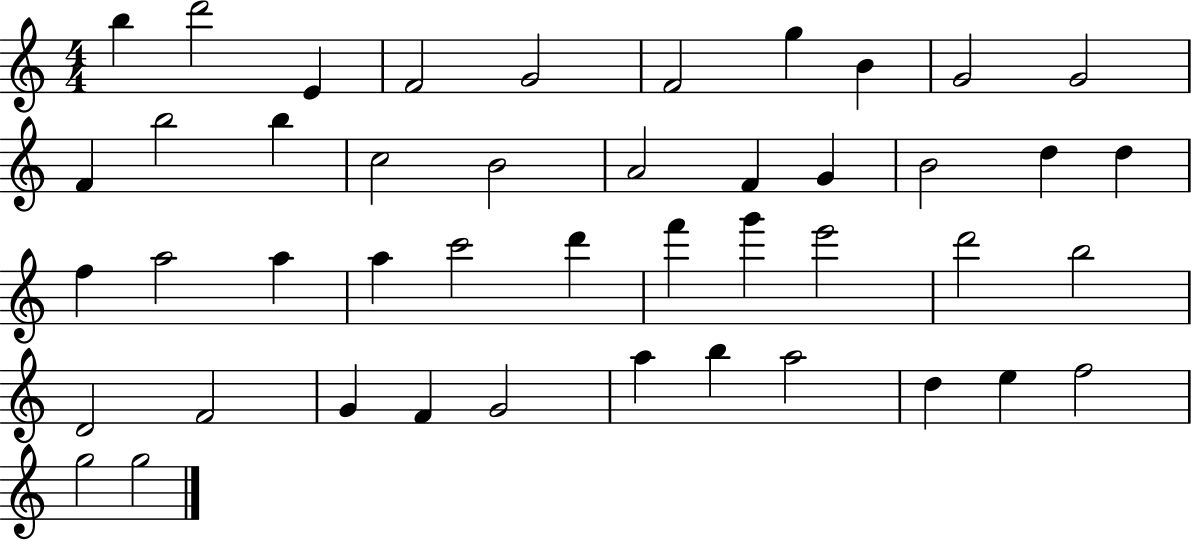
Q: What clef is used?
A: treble